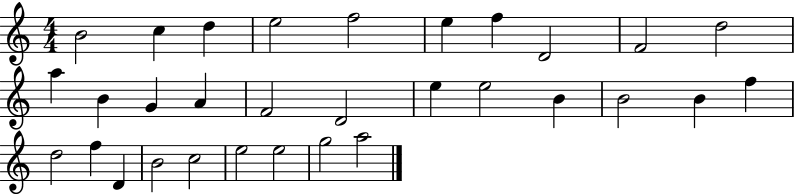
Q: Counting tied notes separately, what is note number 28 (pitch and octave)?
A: E5